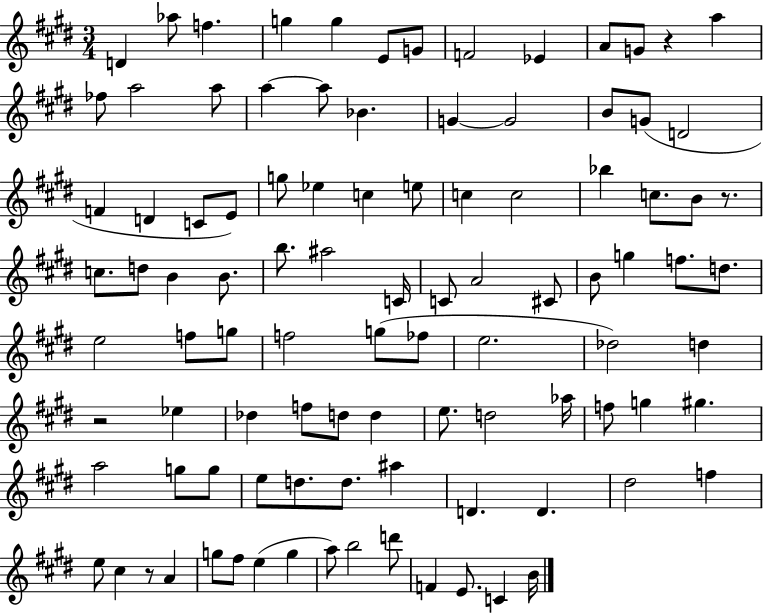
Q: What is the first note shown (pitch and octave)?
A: D4